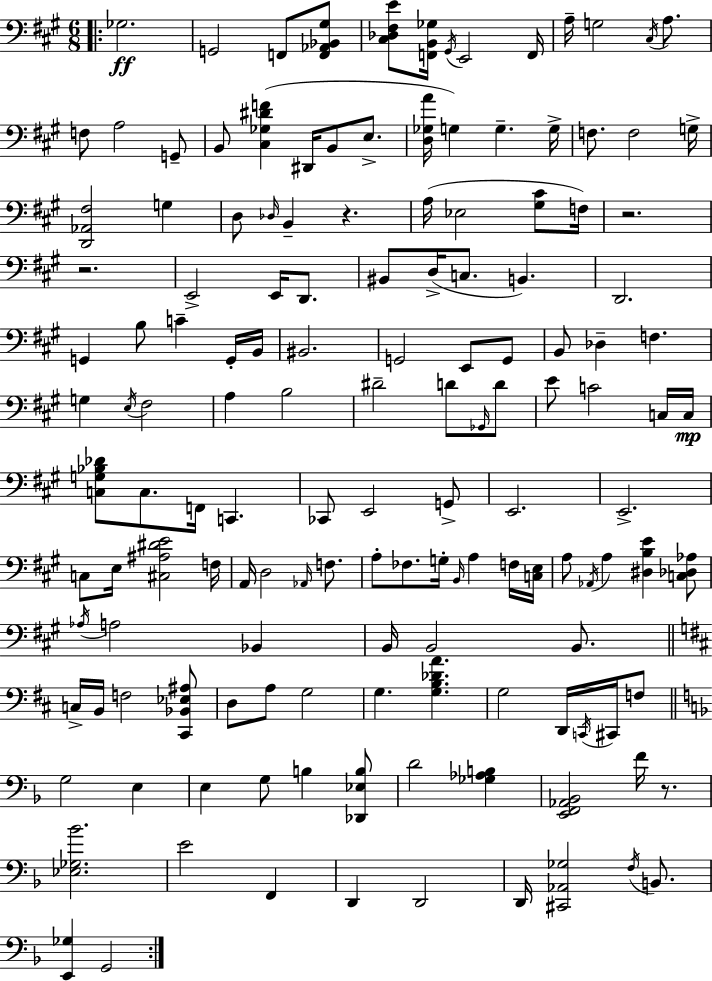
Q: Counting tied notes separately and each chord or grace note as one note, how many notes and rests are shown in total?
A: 144